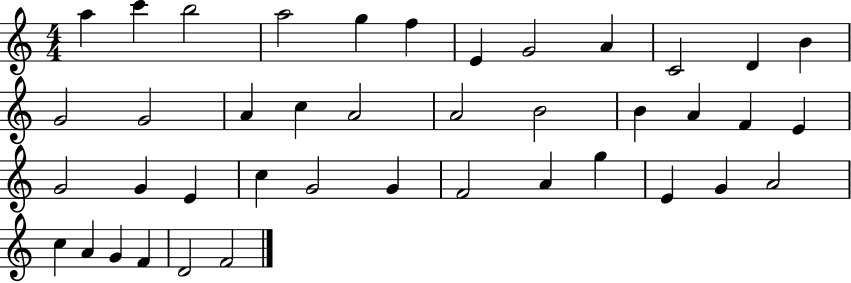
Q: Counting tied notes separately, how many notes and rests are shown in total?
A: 41